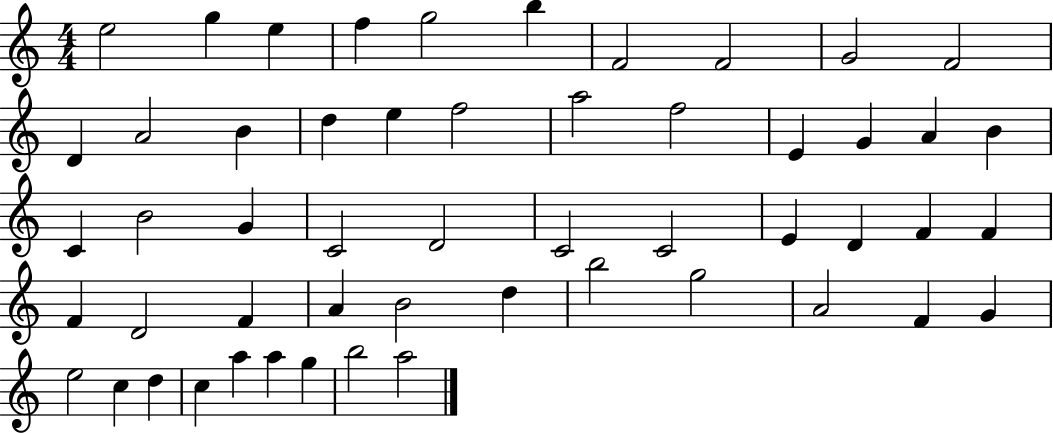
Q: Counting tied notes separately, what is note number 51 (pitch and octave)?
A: G5